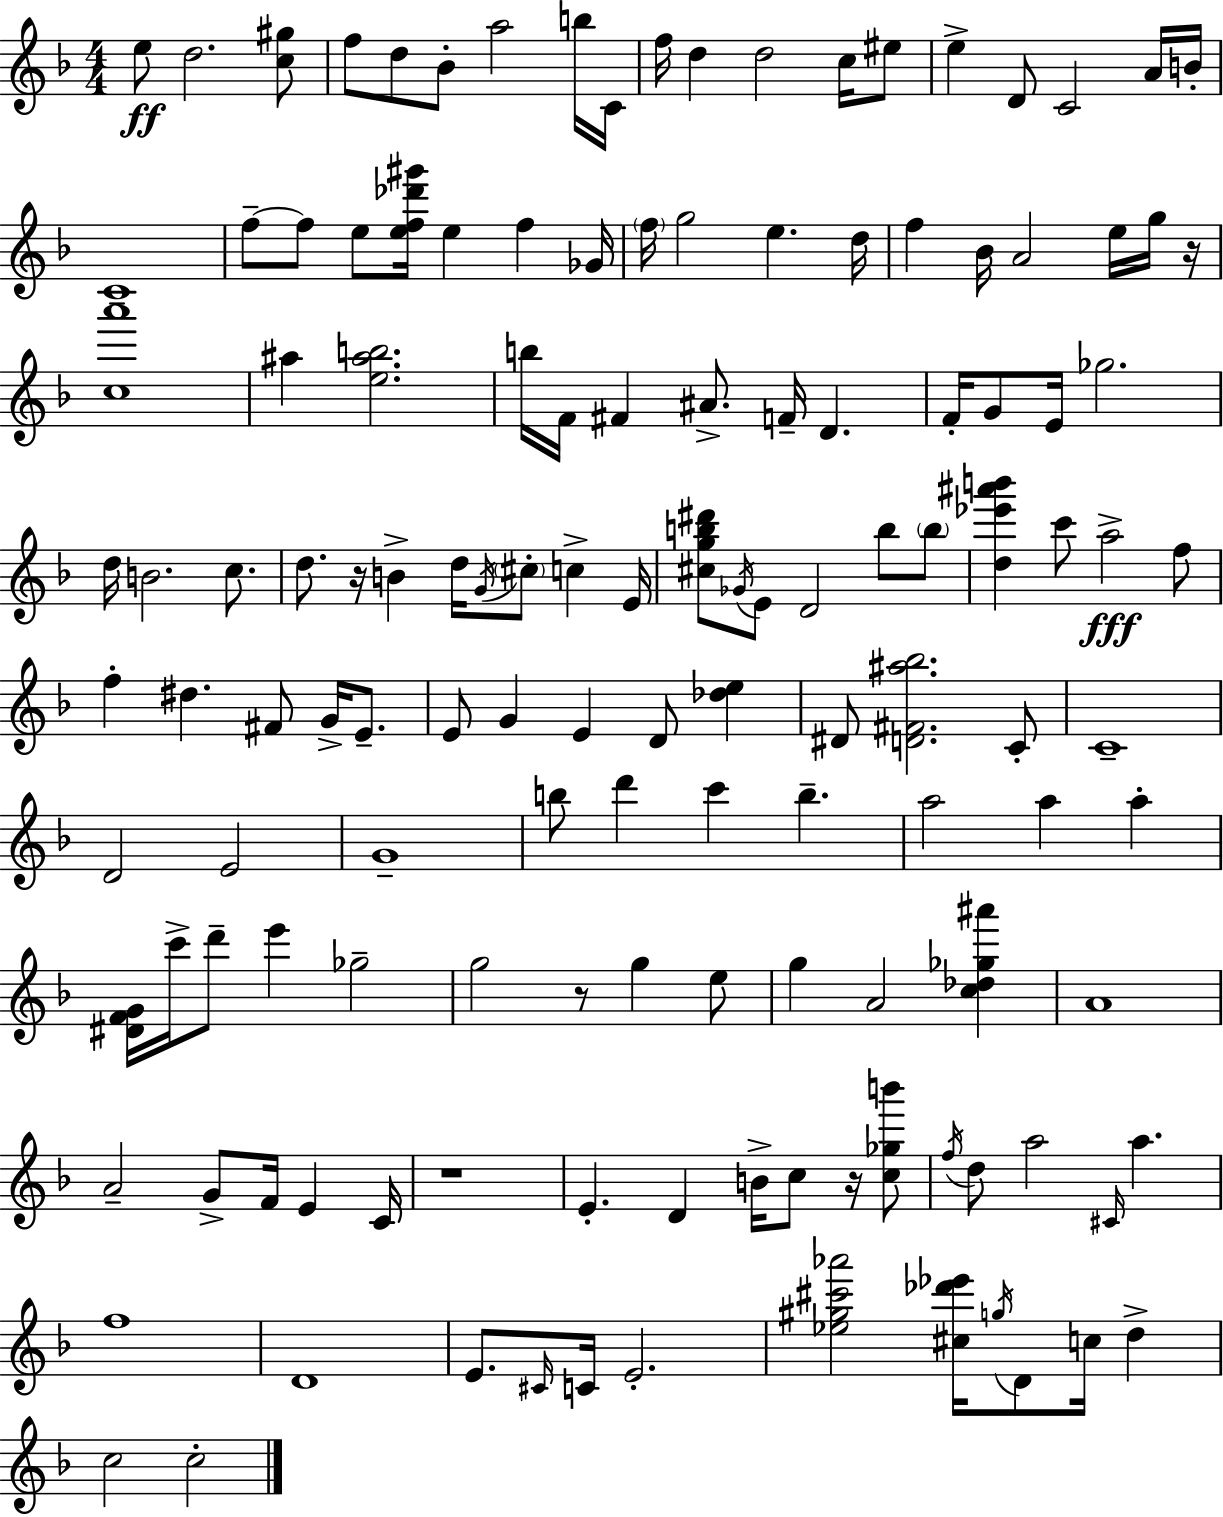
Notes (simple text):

E5/e D5/h. [C5,G#5]/e F5/e D5/e Bb4/e A5/h B5/s C4/s F5/s D5/q D5/h C5/s E#5/e E5/q D4/e C4/h A4/s B4/s C4/w F5/e F5/e E5/e [E5,F5,Db6,G#6]/s E5/q F5/q Gb4/s F5/s G5/h E5/q. D5/s F5/q Bb4/s A4/h E5/s G5/s R/s [C5,A6]/w A#5/q [E5,A#5,B5]/h. B5/s F4/s F#4/q A#4/e. F4/s D4/q. F4/s G4/e E4/s Gb5/h. D5/s B4/h. C5/e. D5/e. R/s B4/q D5/s {G4/s} C#5/e C5/q E4/s [C#5,G5,B5,D#6]/e {Gb4/s} E4/e D4/h B5/e B5/e [D5,Eb6,A#6,B6]/q C6/e A5/h F5/e F5/q D#5/q. F#4/e G4/s E4/e. E4/e G4/q E4/q D4/e [Db5,E5]/q D#4/e [D4,F#4,A#5,Bb5]/h. C4/e C4/w D4/h E4/h G4/w B5/e D6/q C6/q B5/q. A5/h A5/q A5/q [D#4,F4,G4]/s C6/s D6/e E6/q Gb5/h G5/h R/e G5/q E5/e G5/q A4/h [C5,Db5,Gb5,A#6]/q A4/w A4/h G4/e F4/s E4/q C4/s R/w E4/q. D4/q B4/s C5/e R/s [C5,Gb5,B6]/e {F5/s} D5/e A5/h {C#4/s} A5/q. F5/w D4/w E4/e. {C#4/s} C4/s E4/h. [Eb5,G#5,C#6,Ab6]/h [C#5,Db6,Eb6]/s {G5/s} D4/e C5/s D5/q C5/h C5/h